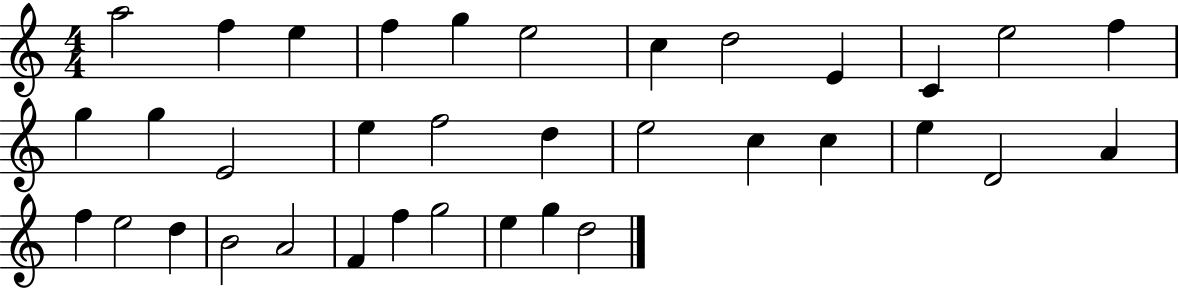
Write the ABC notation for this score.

X:1
T:
M:4/4
L:1/8
K:C
a4 f2 e2 | f2 g2 e4 | c2 d4 E2 | C2 e4 f2 |
g2 g2 E4 | e2 f4 d2 | e4 c2 c2 | e2 D4 A2 |
f2 e4 d2 | B4 A4 | F2 f2 g4 | e2 g2 d4 |]